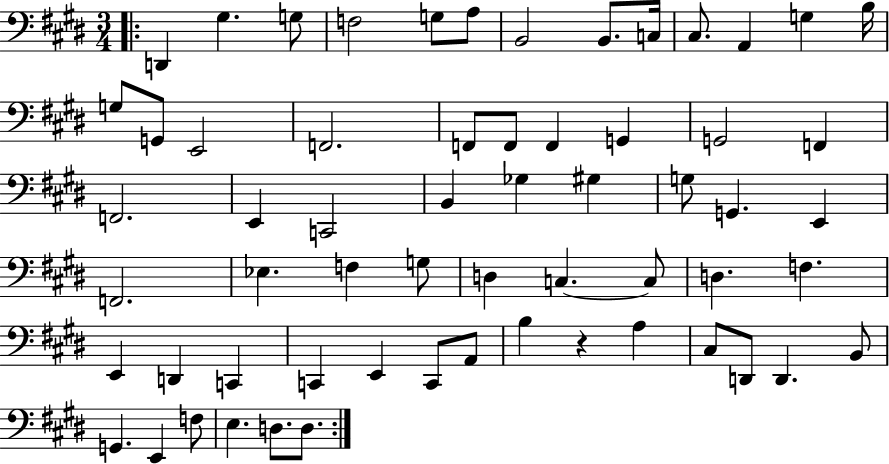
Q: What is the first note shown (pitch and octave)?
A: D2